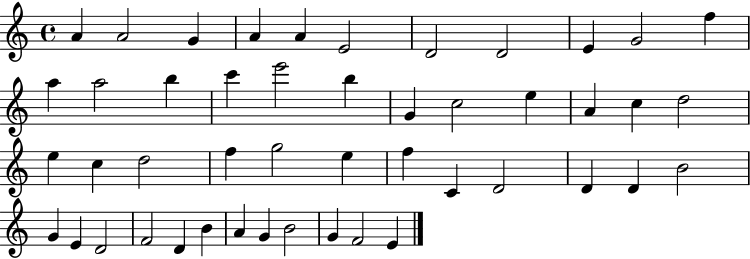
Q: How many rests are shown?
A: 0